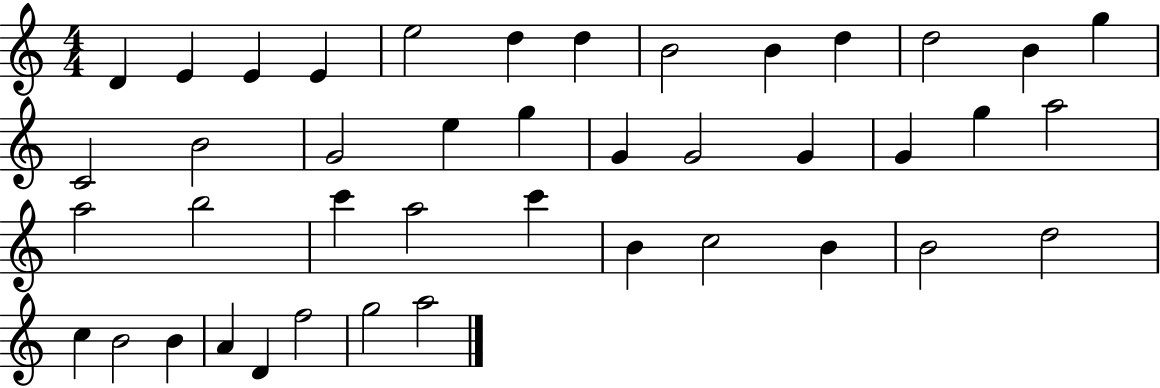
X:1
T:
M:4/4
L:1/8
K:C
D2 E2 E2 E2 | e4 d2 d2 | B4 B2 d2 | d4 B2 g2 |
C4 B4 | G4 e2 g2 | G2 G4 G2 | G2 g2 a4 |
a4 b4 | c'2 a4 c'2 | B2 c4 B2 | B4 d4 |
c2 B4 B2 | A2 D2 f4 | g4 a4 |]